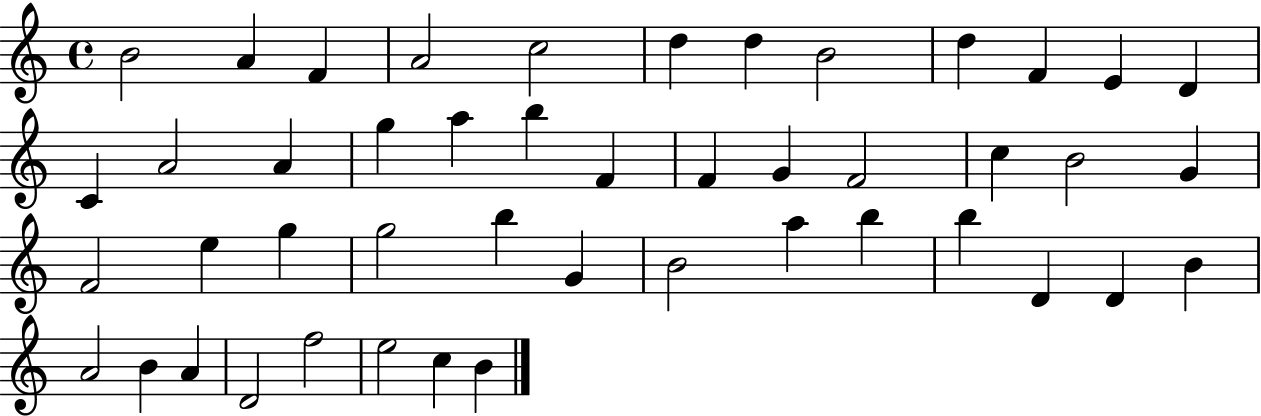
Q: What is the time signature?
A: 4/4